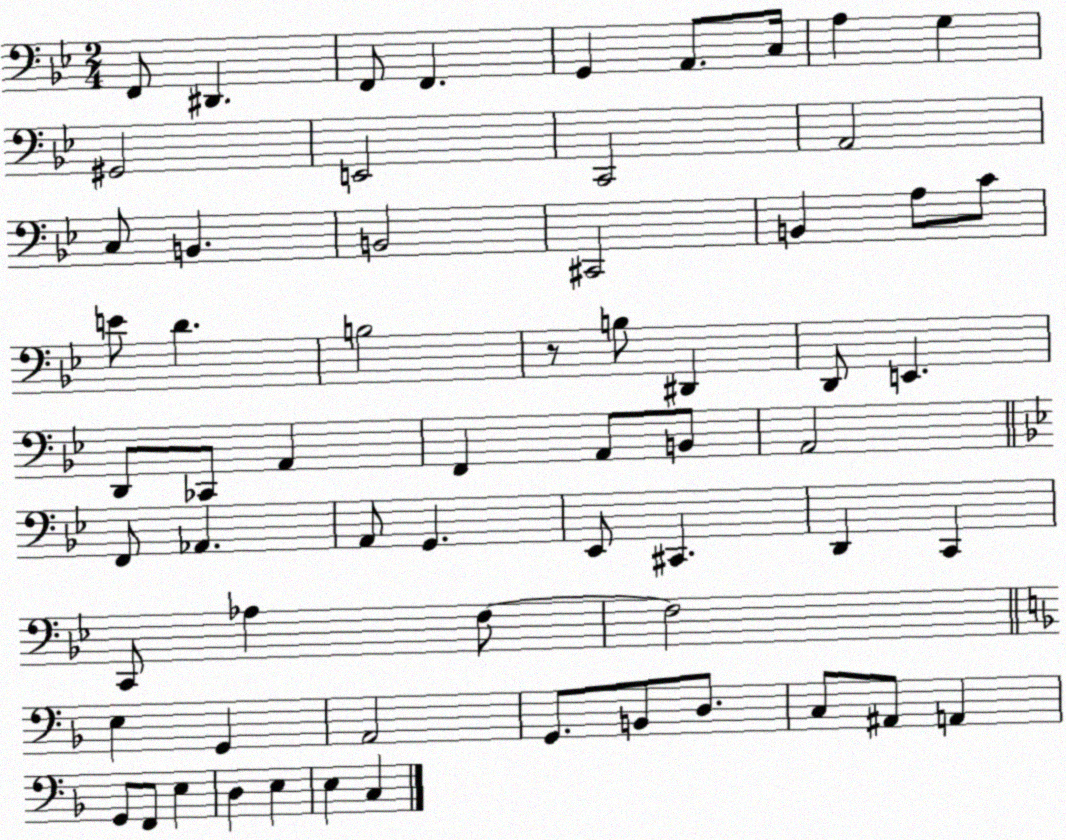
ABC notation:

X:1
T:
M:2/4
L:1/8
K:Bb clef=bass
F,, ^D,,3 | F,, F,,3 | G,,2 A,,3/2 C,/2 | A,2 G,2 |
^G,,4 | =E,,4 | C,,4 | A,,4 |
C, =B,,3 | =B,,4 | ^C,,4 | =B,,2 A, C |
=E D3 | =B,4 | z =B, ^D,,2 | D,, =E,,3 |
D,, _C,, A,,2 | F,,2 A,, =B,, | A,,4 ||
K:Gm clef=bass
F,, _A,,3 | A,, G,,3 | E,, ^C,,3 | D,,2 C,,2 |
C,, _A,2 F,- | F,4 ||
K:F clef=bass
E,2 G,,2 | A,,4 | G,,3/2 =B,, D,3/2 | C, ^A,, =A,,2 |
G,, F,, E,2 | D,2 E,2 | E,2 C,2 |]